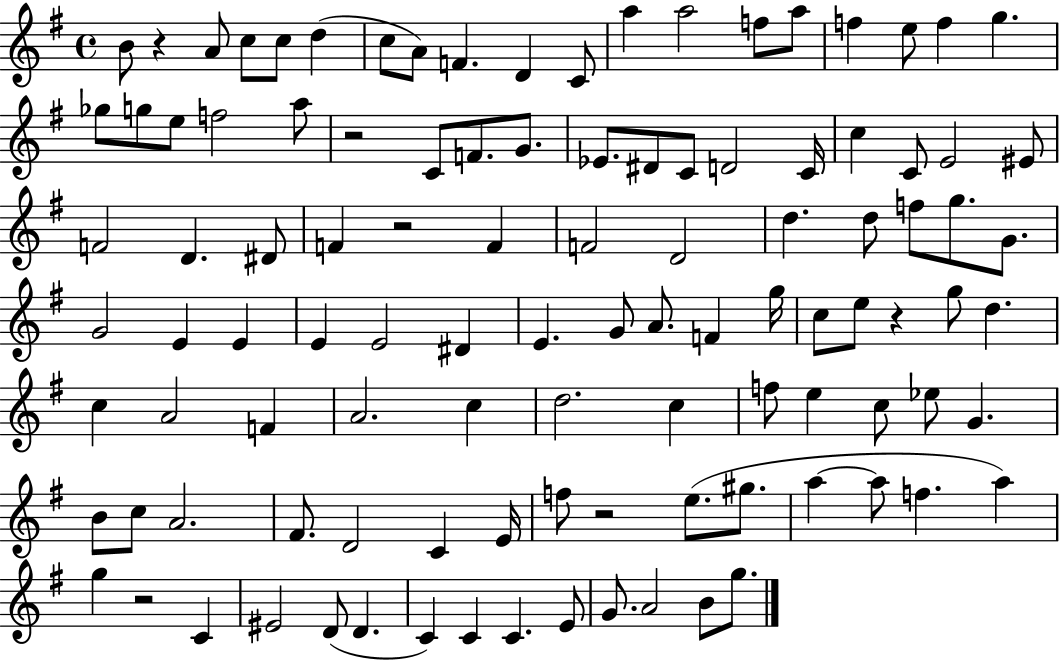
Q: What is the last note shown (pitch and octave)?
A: G5